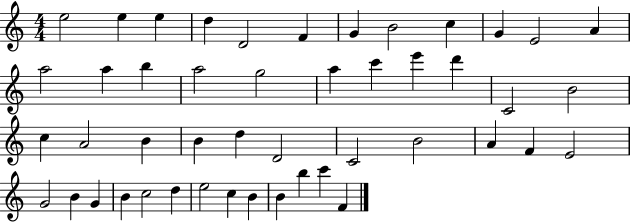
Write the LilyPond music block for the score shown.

{
  \clef treble
  \numericTimeSignature
  \time 4/4
  \key c \major
  e''2 e''4 e''4 | d''4 d'2 f'4 | g'4 b'2 c''4 | g'4 e'2 a'4 | \break a''2 a''4 b''4 | a''2 g''2 | a''4 c'''4 e'''4 d'''4 | c'2 b'2 | \break c''4 a'2 b'4 | b'4 d''4 d'2 | c'2 b'2 | a'4 f'4 e'2 | \break g'2 b'4 g'4 | b'4 c''2 d''4 | e''2 c''4 b'4 | b'4 b''4 c'''4 f'4 | \break \bar "|."
}